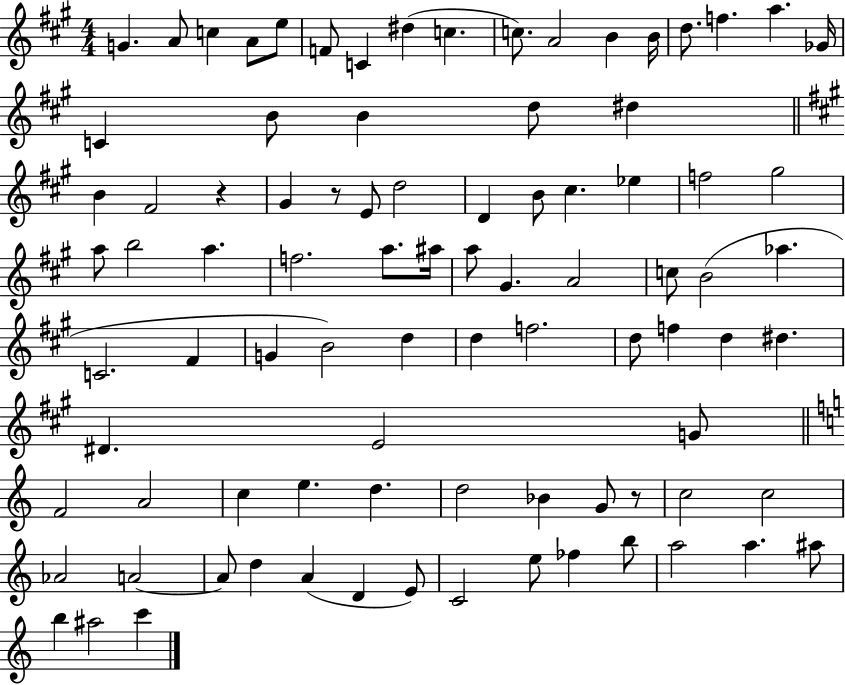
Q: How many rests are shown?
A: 3